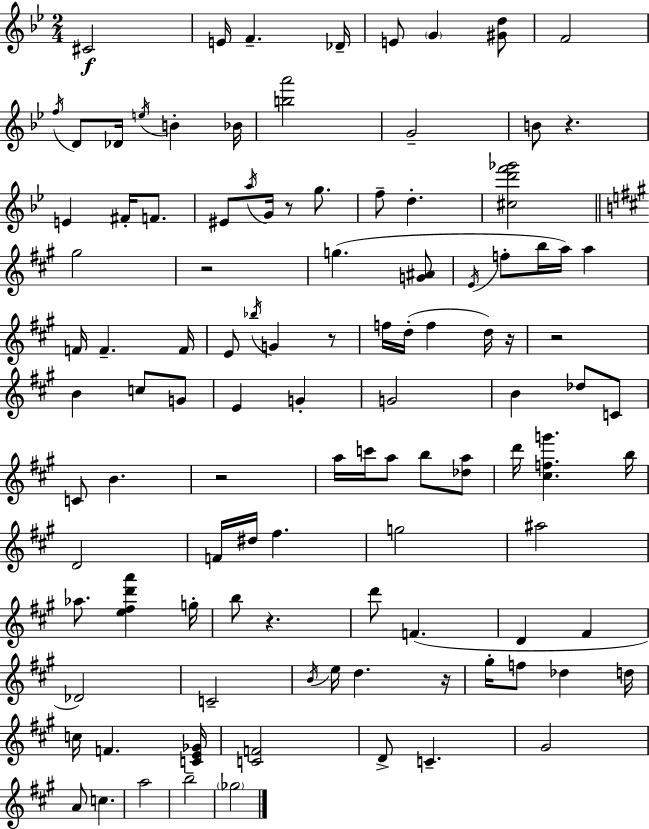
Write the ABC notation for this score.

X:1
T:
M:2/4
L:1/8
K:Gm
!f!^C4 | =E/2 !tenuto!F3 !tenuto!_D/2 | =E G2 [^Gd] | F4 |
{/f/2} D _D/2 {/=e/2} .=B2 _B/2 | [=ba']4 | !tenuto!G4 | =B z3 |
=E2 .^F/2 =F3/2 | ^E {/a/2} G/2 z g3/2 | !tenuto!f .d3 | [^cd'f'_g']4 ||
K:A
g4 | z4 | (=g3 [=G^A] | {/E/2} .=f b/2 a/2) a2 |
=F/2 !tenuto!=F3 =F/2 | E {/_b/2} =G2 z | =f/2 (.d/2 =f2 d/2) z/2 | z4 |
B2 =c =G | E2 .=G2 | =G4 | B2 _d =C |
=C B3 | z4 | a/2 =c'/2 a b [_da] | d'/2 [c=f=g']3 b/2 |
D4 | =F/2 ^d/2 ^f3 | =g4 | ^a4 |
_a3/2 [efd'=a']2 .=g/2 | b z3 | d' (=F3 | D2 F2 |
_D4) | !tenuto!=C4 | {/B/2} e/2 d3 z/2 | .g/2 =f _d2 =d/2 |
=c/2 =F3 [=CE_G]/2 | [=C=F]4 | !accent!D !tenuto!=C3 | G4 |
A =c3 | a4 | !tenuto!b4 | _g4 |]